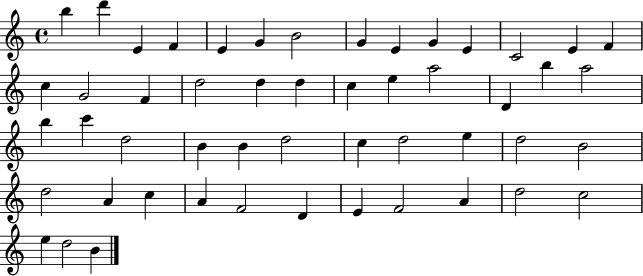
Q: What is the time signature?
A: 4/4